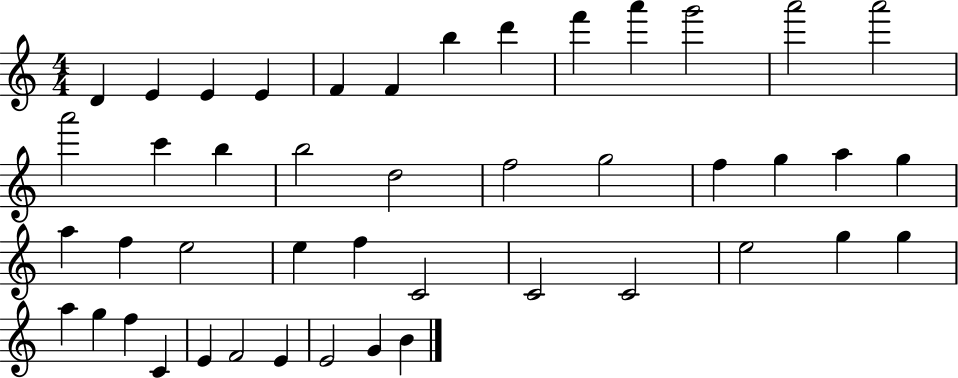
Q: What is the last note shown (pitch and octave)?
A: B4